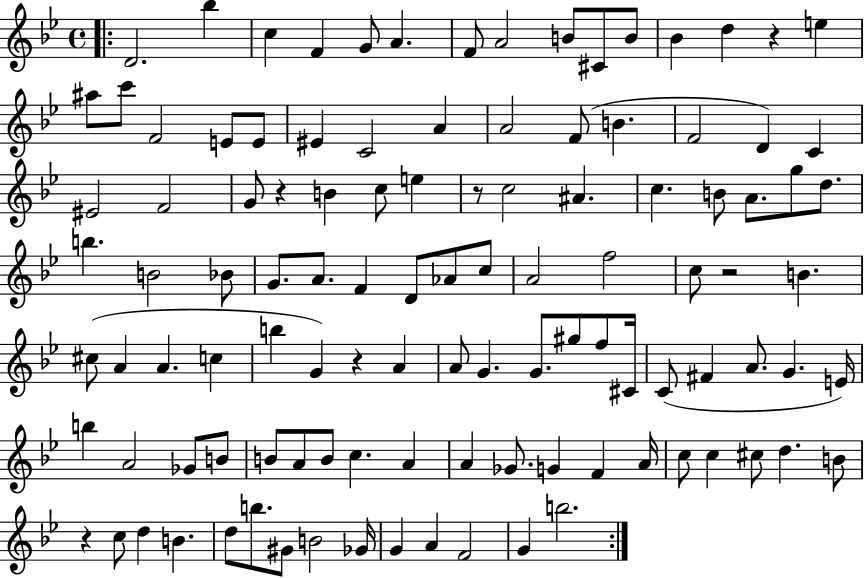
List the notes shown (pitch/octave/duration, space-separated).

D4/h. Bb5/q C5/q F4/q G4/e A4/q. F4/e A4/h B4/e C#4/e B4/e Bb4/q D5/q R/q E5/q A#5/e C6/e F4/h E4/e E4/e E#4/q C4/h A4/q A4/h F4/e B4/q. F4/h D4/q C4/q E#4/h F4/h G4/e R/q B4/q C5/e E5/q R/e C5/h A#4/q. C5/q. B4/e A4/e. G5/e D5/e. B5/q. B4/h Bb4/e G4/e. A4/e. F4/q D4/e Ab4/e C5/e A4/h F5/h C5/e R/h B4/q. C#5/e A4/q A4/q. C5/q B5/q G4/q R/q A4/q A4/e G4/q. G4/e. G#5/e F5/e C#4/s C4/e F#4/q A4/e. G4/q. E4/s B5/q A4/h Gb4/e B4/e B4/e A4/e B4/e C5/q. A4/q A4/q Gb4/e. G4/q F4/q A4/s C5/e C5/q C#5/e D5/q. B4/e R/q C5/e D5/q B4/q. D5/e B5/e. G#4/e B4/h Gb4/s G4/q A4/q F4/h G4/q B5/h.